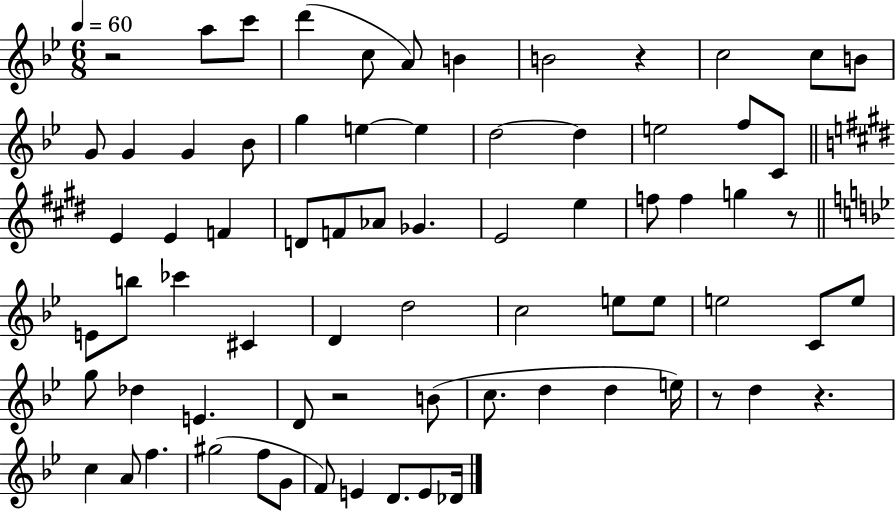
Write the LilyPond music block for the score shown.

{
  \clef treble
  \numericTimeSignature
  \time 6/8
  \key bes \major
  \tempo 4 = 60
  r2 a''8 c'''8 | d'''4( c''8 a'8) b'4 | b'2 r4 | c''2 c''8 b'8 | \break g'8 g'4 g'4 bes'8 | g''4 e''4~ e''4 | d''2~ d''4 | e''2 f''8 c'8 | \break \bar "||" \break \key e \major e'4 e'4 f'4 | d'8 f'8 aes'8 ges'4. | e'2 e''4 | f''8 f''4 g''4 r8 | \break \bar "||" \break \key bes \major e'8 b''8 ces'''4 cis'4 | d'4 d''2 | c''2 e''8 e''8 | e''2 c'8 e''8 | \break g''8 des''4 e'4. | d'8 r2 b'8( | c''8. d''4 d''4 e''16) | r8 d''4 r4. | \break c''4 a'8 f''4. | gis''2( f''8 g'8 | f'8) e'4 d'8. e'8 des'16 | \bar "|."
}